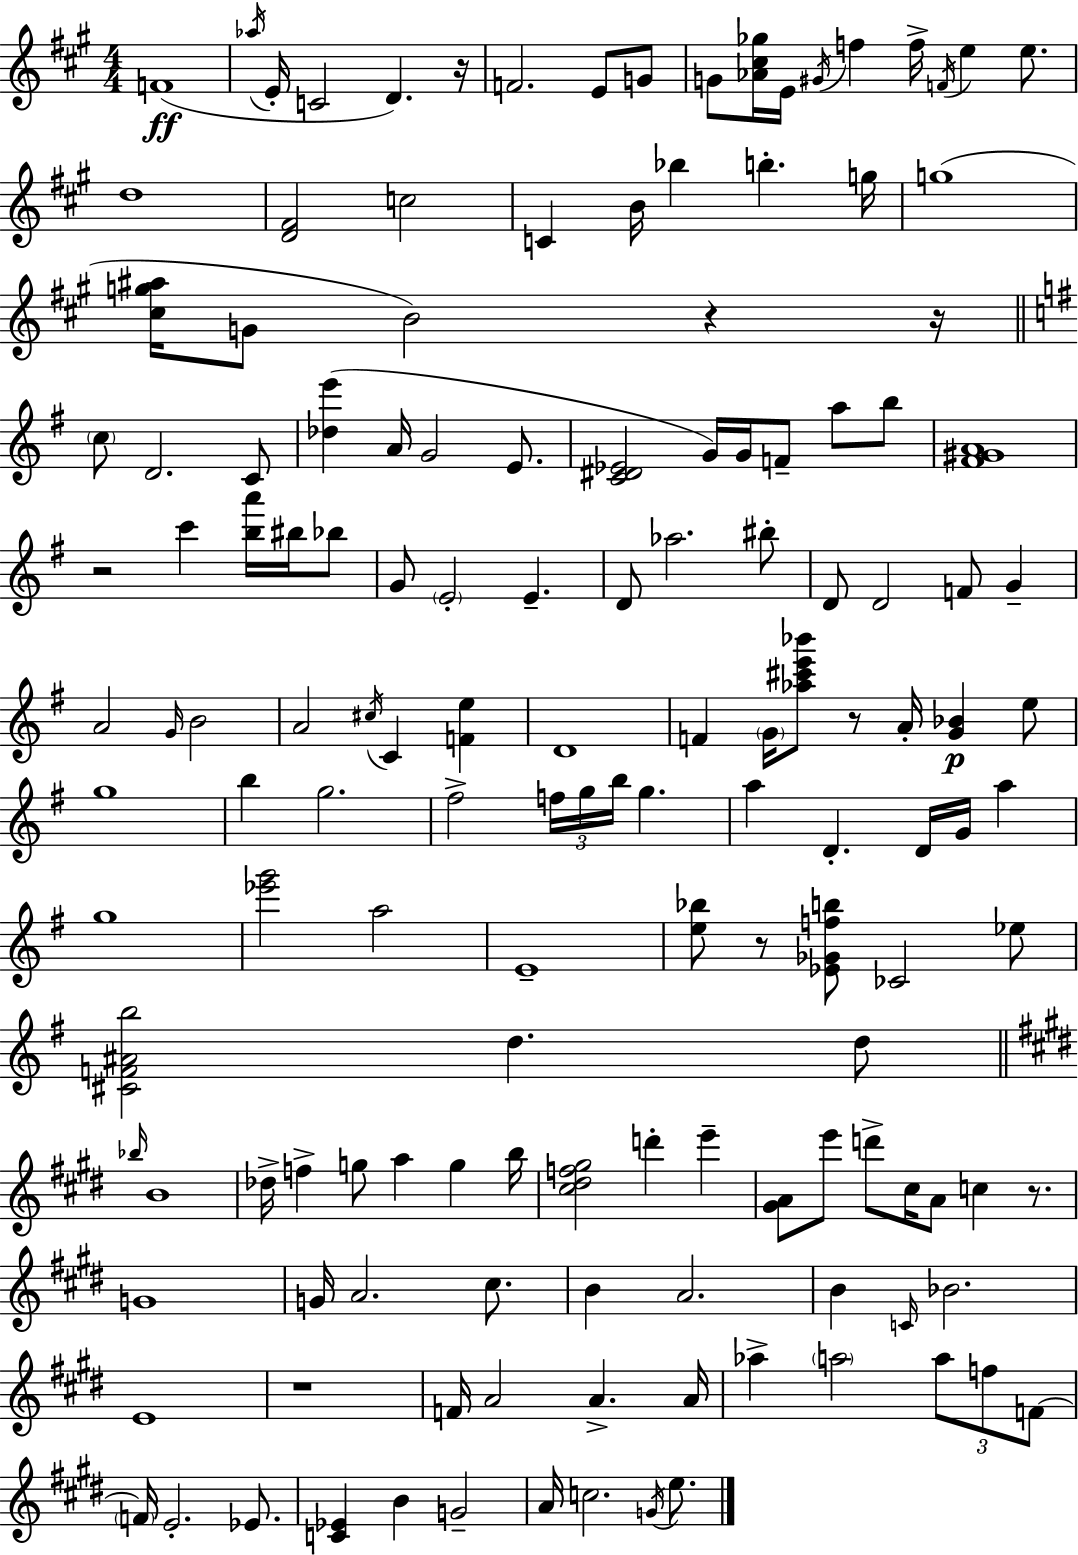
{
  \clef treble
  \numericTimeSignature
  \time 4/4
  \key a \major
  f'1(\ff | \acciaccatura { aes''16 } e'16-. c'2 d'4.) r16 | f'2. e'8 g'8 | g'8 <aes' cis'' ges''>16 e'16 \acciaccatura { gis'16 } f''4 f''16-> \acciaccatura { f'16 } e''4 e''8. | \break d''1 | <d' fis'>2 c''2 | c'4 b'16 bes''4 b''4.-. g''16 | g''1( | \break <cis'' g'' ais''>16 g'8 b'2) r4 r16 | \bar "||" \break \key g \major \parenthesize c''8 d'2. c'8 | <des'' e'''>4( a'16 g'2 e'8. | <c' dis' ees'>2 g'16) g'16 f'8-- a''8 b''8 | <fis' gis' a'>1 | \break r2 c'''4 <b'' a'''>16 bis''16 bes''8 | g'8 \parenthesize e'2-. e'4.-- | d'8 aes''2. bis''8-. | d'8 d'2 f'8 g'4-- | \break a'2 \grace { g'16 } b'2 | a'2 \acciaccatura { cis''16 } c'4 <f' e''>4 | d'1 | f'4 \parenthesize g'16 <aes'' cis''' e''' bes'''>8 r8 a'16-. <g' bes'>4\p e''8 | \break g''1 | b''4 g''2. | fis''2-> \tuplet 3/2 { f''16 g''16 b''16 } g''4. | a''4 d'4.-. d'16 g'16 a''4 | \break g''1 | <ees''' g'''>2 a''2 | e'1-- | <e'' bes''>8 r8 <ees' ges' f'' b''>8 ces'2 ees''8 | \break <cis' f' ais' b''>2 d''4. d''8 | \bar "||" \break \key e \major \grace { bes''16 } b'1 | des''16-> f''4-> g''8 a''4 g''4 b''16 | <cis'' dis'' f'' gis''>2 d'''4-. e'''4-- | <gis' a'>8 e'''8 d'''8-> cis''16 a'8 c''4 r8. | \break g'1 | g'16 a'2. cis''8. | b'4 a'2. | b'4 \grace { c'16 } bes'2. | \break e'1 | r1 | f'16 a'2 a'4.-> a'16 | aes''4-> \parenthesize a''2 \tuplet 3/2 { a''8 f''8 f'8~ } | \break \parenthesize f'16 e'2.-. ees'8. | <c' ees'>4 b'4 g'2-- | a'16 c''2. \acciaccatura { g'16 } e''8. | \bar "|."
}